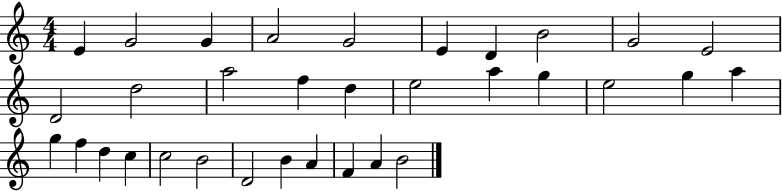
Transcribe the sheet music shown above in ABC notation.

X:1
T:
M:4/4
L:1/8
K:C
E2 G4 G2 | A4 G4 | E2 D2 B4 | G4 E4 |
D4 d4 | a4 f2 d2 | e4 a2 g2 | e4 g2 a2 |
g2 f2 d2 c2 | c4 B4 | D4 B2 A2 | F2 A2 B4 |]